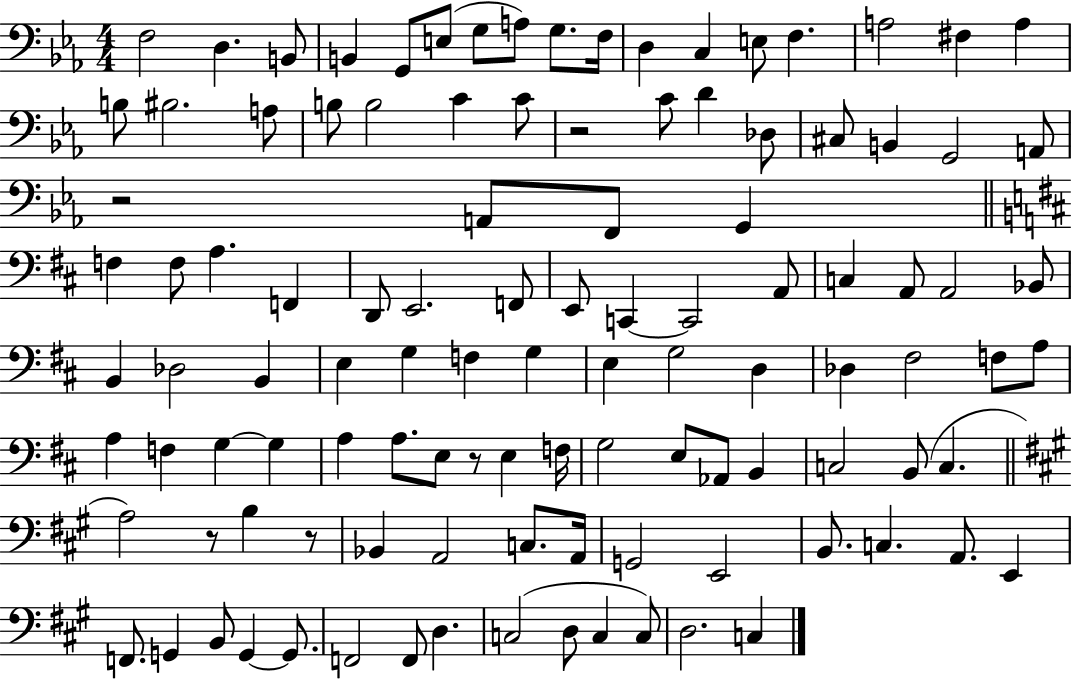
F3/h D3/q. B2/e B2/q G2/e E3/e G3/e A3/e G3/e. F3/s D3/q C3/q E3/e F3/q. A3/h F#3/q A3/q B3/e B#3/h. A3/e B3/e B3/h C4/q C4/e R/h C4/e D4/q Db3/e C#3/e B2/q G2/h A2/e R/h A2/e F2/e G2/q F3/q F3/e A3/q. F2/q D2/e E2/h. F2/e E2/e C2/q C2/h A2/e C3/q A2/e A2/h Bb2/e B2/q Db3/h B2/q E3/q G3/q F3/q G3/q E3/q G3/h D3/q Db3/q F#3/h F3/e A3/e A3/q F3/q G3/q G3/q A3/q A3/e. E3/e R/e E3/q F3/s G3/h E3/e Ab2/e B2/q C3/h B2/e C3/q. A3/h R/e B3/q R/e Bb2/q A2/h C3/e. A2/s G2/h E2/h B2/e. C3/q. A2/e. E2/q F2/e. G2/q B2/e G2/q G2/e. F2/h F2/e D3/q. C3/h D3/e C3/q C3/e D3/h. C3/q